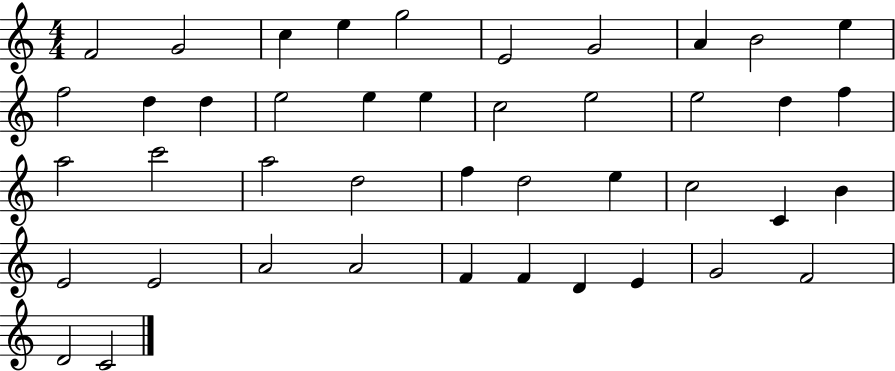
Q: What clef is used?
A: treble